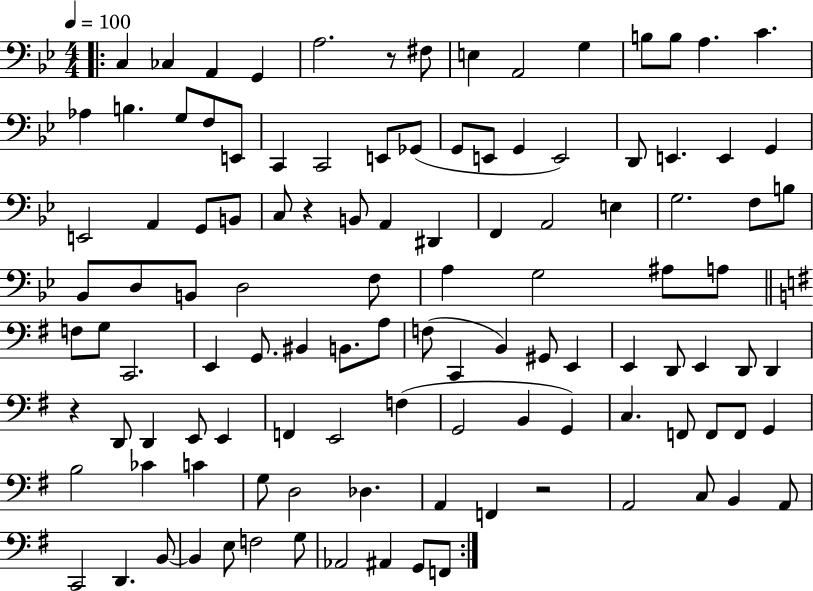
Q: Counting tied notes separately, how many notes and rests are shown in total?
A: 113